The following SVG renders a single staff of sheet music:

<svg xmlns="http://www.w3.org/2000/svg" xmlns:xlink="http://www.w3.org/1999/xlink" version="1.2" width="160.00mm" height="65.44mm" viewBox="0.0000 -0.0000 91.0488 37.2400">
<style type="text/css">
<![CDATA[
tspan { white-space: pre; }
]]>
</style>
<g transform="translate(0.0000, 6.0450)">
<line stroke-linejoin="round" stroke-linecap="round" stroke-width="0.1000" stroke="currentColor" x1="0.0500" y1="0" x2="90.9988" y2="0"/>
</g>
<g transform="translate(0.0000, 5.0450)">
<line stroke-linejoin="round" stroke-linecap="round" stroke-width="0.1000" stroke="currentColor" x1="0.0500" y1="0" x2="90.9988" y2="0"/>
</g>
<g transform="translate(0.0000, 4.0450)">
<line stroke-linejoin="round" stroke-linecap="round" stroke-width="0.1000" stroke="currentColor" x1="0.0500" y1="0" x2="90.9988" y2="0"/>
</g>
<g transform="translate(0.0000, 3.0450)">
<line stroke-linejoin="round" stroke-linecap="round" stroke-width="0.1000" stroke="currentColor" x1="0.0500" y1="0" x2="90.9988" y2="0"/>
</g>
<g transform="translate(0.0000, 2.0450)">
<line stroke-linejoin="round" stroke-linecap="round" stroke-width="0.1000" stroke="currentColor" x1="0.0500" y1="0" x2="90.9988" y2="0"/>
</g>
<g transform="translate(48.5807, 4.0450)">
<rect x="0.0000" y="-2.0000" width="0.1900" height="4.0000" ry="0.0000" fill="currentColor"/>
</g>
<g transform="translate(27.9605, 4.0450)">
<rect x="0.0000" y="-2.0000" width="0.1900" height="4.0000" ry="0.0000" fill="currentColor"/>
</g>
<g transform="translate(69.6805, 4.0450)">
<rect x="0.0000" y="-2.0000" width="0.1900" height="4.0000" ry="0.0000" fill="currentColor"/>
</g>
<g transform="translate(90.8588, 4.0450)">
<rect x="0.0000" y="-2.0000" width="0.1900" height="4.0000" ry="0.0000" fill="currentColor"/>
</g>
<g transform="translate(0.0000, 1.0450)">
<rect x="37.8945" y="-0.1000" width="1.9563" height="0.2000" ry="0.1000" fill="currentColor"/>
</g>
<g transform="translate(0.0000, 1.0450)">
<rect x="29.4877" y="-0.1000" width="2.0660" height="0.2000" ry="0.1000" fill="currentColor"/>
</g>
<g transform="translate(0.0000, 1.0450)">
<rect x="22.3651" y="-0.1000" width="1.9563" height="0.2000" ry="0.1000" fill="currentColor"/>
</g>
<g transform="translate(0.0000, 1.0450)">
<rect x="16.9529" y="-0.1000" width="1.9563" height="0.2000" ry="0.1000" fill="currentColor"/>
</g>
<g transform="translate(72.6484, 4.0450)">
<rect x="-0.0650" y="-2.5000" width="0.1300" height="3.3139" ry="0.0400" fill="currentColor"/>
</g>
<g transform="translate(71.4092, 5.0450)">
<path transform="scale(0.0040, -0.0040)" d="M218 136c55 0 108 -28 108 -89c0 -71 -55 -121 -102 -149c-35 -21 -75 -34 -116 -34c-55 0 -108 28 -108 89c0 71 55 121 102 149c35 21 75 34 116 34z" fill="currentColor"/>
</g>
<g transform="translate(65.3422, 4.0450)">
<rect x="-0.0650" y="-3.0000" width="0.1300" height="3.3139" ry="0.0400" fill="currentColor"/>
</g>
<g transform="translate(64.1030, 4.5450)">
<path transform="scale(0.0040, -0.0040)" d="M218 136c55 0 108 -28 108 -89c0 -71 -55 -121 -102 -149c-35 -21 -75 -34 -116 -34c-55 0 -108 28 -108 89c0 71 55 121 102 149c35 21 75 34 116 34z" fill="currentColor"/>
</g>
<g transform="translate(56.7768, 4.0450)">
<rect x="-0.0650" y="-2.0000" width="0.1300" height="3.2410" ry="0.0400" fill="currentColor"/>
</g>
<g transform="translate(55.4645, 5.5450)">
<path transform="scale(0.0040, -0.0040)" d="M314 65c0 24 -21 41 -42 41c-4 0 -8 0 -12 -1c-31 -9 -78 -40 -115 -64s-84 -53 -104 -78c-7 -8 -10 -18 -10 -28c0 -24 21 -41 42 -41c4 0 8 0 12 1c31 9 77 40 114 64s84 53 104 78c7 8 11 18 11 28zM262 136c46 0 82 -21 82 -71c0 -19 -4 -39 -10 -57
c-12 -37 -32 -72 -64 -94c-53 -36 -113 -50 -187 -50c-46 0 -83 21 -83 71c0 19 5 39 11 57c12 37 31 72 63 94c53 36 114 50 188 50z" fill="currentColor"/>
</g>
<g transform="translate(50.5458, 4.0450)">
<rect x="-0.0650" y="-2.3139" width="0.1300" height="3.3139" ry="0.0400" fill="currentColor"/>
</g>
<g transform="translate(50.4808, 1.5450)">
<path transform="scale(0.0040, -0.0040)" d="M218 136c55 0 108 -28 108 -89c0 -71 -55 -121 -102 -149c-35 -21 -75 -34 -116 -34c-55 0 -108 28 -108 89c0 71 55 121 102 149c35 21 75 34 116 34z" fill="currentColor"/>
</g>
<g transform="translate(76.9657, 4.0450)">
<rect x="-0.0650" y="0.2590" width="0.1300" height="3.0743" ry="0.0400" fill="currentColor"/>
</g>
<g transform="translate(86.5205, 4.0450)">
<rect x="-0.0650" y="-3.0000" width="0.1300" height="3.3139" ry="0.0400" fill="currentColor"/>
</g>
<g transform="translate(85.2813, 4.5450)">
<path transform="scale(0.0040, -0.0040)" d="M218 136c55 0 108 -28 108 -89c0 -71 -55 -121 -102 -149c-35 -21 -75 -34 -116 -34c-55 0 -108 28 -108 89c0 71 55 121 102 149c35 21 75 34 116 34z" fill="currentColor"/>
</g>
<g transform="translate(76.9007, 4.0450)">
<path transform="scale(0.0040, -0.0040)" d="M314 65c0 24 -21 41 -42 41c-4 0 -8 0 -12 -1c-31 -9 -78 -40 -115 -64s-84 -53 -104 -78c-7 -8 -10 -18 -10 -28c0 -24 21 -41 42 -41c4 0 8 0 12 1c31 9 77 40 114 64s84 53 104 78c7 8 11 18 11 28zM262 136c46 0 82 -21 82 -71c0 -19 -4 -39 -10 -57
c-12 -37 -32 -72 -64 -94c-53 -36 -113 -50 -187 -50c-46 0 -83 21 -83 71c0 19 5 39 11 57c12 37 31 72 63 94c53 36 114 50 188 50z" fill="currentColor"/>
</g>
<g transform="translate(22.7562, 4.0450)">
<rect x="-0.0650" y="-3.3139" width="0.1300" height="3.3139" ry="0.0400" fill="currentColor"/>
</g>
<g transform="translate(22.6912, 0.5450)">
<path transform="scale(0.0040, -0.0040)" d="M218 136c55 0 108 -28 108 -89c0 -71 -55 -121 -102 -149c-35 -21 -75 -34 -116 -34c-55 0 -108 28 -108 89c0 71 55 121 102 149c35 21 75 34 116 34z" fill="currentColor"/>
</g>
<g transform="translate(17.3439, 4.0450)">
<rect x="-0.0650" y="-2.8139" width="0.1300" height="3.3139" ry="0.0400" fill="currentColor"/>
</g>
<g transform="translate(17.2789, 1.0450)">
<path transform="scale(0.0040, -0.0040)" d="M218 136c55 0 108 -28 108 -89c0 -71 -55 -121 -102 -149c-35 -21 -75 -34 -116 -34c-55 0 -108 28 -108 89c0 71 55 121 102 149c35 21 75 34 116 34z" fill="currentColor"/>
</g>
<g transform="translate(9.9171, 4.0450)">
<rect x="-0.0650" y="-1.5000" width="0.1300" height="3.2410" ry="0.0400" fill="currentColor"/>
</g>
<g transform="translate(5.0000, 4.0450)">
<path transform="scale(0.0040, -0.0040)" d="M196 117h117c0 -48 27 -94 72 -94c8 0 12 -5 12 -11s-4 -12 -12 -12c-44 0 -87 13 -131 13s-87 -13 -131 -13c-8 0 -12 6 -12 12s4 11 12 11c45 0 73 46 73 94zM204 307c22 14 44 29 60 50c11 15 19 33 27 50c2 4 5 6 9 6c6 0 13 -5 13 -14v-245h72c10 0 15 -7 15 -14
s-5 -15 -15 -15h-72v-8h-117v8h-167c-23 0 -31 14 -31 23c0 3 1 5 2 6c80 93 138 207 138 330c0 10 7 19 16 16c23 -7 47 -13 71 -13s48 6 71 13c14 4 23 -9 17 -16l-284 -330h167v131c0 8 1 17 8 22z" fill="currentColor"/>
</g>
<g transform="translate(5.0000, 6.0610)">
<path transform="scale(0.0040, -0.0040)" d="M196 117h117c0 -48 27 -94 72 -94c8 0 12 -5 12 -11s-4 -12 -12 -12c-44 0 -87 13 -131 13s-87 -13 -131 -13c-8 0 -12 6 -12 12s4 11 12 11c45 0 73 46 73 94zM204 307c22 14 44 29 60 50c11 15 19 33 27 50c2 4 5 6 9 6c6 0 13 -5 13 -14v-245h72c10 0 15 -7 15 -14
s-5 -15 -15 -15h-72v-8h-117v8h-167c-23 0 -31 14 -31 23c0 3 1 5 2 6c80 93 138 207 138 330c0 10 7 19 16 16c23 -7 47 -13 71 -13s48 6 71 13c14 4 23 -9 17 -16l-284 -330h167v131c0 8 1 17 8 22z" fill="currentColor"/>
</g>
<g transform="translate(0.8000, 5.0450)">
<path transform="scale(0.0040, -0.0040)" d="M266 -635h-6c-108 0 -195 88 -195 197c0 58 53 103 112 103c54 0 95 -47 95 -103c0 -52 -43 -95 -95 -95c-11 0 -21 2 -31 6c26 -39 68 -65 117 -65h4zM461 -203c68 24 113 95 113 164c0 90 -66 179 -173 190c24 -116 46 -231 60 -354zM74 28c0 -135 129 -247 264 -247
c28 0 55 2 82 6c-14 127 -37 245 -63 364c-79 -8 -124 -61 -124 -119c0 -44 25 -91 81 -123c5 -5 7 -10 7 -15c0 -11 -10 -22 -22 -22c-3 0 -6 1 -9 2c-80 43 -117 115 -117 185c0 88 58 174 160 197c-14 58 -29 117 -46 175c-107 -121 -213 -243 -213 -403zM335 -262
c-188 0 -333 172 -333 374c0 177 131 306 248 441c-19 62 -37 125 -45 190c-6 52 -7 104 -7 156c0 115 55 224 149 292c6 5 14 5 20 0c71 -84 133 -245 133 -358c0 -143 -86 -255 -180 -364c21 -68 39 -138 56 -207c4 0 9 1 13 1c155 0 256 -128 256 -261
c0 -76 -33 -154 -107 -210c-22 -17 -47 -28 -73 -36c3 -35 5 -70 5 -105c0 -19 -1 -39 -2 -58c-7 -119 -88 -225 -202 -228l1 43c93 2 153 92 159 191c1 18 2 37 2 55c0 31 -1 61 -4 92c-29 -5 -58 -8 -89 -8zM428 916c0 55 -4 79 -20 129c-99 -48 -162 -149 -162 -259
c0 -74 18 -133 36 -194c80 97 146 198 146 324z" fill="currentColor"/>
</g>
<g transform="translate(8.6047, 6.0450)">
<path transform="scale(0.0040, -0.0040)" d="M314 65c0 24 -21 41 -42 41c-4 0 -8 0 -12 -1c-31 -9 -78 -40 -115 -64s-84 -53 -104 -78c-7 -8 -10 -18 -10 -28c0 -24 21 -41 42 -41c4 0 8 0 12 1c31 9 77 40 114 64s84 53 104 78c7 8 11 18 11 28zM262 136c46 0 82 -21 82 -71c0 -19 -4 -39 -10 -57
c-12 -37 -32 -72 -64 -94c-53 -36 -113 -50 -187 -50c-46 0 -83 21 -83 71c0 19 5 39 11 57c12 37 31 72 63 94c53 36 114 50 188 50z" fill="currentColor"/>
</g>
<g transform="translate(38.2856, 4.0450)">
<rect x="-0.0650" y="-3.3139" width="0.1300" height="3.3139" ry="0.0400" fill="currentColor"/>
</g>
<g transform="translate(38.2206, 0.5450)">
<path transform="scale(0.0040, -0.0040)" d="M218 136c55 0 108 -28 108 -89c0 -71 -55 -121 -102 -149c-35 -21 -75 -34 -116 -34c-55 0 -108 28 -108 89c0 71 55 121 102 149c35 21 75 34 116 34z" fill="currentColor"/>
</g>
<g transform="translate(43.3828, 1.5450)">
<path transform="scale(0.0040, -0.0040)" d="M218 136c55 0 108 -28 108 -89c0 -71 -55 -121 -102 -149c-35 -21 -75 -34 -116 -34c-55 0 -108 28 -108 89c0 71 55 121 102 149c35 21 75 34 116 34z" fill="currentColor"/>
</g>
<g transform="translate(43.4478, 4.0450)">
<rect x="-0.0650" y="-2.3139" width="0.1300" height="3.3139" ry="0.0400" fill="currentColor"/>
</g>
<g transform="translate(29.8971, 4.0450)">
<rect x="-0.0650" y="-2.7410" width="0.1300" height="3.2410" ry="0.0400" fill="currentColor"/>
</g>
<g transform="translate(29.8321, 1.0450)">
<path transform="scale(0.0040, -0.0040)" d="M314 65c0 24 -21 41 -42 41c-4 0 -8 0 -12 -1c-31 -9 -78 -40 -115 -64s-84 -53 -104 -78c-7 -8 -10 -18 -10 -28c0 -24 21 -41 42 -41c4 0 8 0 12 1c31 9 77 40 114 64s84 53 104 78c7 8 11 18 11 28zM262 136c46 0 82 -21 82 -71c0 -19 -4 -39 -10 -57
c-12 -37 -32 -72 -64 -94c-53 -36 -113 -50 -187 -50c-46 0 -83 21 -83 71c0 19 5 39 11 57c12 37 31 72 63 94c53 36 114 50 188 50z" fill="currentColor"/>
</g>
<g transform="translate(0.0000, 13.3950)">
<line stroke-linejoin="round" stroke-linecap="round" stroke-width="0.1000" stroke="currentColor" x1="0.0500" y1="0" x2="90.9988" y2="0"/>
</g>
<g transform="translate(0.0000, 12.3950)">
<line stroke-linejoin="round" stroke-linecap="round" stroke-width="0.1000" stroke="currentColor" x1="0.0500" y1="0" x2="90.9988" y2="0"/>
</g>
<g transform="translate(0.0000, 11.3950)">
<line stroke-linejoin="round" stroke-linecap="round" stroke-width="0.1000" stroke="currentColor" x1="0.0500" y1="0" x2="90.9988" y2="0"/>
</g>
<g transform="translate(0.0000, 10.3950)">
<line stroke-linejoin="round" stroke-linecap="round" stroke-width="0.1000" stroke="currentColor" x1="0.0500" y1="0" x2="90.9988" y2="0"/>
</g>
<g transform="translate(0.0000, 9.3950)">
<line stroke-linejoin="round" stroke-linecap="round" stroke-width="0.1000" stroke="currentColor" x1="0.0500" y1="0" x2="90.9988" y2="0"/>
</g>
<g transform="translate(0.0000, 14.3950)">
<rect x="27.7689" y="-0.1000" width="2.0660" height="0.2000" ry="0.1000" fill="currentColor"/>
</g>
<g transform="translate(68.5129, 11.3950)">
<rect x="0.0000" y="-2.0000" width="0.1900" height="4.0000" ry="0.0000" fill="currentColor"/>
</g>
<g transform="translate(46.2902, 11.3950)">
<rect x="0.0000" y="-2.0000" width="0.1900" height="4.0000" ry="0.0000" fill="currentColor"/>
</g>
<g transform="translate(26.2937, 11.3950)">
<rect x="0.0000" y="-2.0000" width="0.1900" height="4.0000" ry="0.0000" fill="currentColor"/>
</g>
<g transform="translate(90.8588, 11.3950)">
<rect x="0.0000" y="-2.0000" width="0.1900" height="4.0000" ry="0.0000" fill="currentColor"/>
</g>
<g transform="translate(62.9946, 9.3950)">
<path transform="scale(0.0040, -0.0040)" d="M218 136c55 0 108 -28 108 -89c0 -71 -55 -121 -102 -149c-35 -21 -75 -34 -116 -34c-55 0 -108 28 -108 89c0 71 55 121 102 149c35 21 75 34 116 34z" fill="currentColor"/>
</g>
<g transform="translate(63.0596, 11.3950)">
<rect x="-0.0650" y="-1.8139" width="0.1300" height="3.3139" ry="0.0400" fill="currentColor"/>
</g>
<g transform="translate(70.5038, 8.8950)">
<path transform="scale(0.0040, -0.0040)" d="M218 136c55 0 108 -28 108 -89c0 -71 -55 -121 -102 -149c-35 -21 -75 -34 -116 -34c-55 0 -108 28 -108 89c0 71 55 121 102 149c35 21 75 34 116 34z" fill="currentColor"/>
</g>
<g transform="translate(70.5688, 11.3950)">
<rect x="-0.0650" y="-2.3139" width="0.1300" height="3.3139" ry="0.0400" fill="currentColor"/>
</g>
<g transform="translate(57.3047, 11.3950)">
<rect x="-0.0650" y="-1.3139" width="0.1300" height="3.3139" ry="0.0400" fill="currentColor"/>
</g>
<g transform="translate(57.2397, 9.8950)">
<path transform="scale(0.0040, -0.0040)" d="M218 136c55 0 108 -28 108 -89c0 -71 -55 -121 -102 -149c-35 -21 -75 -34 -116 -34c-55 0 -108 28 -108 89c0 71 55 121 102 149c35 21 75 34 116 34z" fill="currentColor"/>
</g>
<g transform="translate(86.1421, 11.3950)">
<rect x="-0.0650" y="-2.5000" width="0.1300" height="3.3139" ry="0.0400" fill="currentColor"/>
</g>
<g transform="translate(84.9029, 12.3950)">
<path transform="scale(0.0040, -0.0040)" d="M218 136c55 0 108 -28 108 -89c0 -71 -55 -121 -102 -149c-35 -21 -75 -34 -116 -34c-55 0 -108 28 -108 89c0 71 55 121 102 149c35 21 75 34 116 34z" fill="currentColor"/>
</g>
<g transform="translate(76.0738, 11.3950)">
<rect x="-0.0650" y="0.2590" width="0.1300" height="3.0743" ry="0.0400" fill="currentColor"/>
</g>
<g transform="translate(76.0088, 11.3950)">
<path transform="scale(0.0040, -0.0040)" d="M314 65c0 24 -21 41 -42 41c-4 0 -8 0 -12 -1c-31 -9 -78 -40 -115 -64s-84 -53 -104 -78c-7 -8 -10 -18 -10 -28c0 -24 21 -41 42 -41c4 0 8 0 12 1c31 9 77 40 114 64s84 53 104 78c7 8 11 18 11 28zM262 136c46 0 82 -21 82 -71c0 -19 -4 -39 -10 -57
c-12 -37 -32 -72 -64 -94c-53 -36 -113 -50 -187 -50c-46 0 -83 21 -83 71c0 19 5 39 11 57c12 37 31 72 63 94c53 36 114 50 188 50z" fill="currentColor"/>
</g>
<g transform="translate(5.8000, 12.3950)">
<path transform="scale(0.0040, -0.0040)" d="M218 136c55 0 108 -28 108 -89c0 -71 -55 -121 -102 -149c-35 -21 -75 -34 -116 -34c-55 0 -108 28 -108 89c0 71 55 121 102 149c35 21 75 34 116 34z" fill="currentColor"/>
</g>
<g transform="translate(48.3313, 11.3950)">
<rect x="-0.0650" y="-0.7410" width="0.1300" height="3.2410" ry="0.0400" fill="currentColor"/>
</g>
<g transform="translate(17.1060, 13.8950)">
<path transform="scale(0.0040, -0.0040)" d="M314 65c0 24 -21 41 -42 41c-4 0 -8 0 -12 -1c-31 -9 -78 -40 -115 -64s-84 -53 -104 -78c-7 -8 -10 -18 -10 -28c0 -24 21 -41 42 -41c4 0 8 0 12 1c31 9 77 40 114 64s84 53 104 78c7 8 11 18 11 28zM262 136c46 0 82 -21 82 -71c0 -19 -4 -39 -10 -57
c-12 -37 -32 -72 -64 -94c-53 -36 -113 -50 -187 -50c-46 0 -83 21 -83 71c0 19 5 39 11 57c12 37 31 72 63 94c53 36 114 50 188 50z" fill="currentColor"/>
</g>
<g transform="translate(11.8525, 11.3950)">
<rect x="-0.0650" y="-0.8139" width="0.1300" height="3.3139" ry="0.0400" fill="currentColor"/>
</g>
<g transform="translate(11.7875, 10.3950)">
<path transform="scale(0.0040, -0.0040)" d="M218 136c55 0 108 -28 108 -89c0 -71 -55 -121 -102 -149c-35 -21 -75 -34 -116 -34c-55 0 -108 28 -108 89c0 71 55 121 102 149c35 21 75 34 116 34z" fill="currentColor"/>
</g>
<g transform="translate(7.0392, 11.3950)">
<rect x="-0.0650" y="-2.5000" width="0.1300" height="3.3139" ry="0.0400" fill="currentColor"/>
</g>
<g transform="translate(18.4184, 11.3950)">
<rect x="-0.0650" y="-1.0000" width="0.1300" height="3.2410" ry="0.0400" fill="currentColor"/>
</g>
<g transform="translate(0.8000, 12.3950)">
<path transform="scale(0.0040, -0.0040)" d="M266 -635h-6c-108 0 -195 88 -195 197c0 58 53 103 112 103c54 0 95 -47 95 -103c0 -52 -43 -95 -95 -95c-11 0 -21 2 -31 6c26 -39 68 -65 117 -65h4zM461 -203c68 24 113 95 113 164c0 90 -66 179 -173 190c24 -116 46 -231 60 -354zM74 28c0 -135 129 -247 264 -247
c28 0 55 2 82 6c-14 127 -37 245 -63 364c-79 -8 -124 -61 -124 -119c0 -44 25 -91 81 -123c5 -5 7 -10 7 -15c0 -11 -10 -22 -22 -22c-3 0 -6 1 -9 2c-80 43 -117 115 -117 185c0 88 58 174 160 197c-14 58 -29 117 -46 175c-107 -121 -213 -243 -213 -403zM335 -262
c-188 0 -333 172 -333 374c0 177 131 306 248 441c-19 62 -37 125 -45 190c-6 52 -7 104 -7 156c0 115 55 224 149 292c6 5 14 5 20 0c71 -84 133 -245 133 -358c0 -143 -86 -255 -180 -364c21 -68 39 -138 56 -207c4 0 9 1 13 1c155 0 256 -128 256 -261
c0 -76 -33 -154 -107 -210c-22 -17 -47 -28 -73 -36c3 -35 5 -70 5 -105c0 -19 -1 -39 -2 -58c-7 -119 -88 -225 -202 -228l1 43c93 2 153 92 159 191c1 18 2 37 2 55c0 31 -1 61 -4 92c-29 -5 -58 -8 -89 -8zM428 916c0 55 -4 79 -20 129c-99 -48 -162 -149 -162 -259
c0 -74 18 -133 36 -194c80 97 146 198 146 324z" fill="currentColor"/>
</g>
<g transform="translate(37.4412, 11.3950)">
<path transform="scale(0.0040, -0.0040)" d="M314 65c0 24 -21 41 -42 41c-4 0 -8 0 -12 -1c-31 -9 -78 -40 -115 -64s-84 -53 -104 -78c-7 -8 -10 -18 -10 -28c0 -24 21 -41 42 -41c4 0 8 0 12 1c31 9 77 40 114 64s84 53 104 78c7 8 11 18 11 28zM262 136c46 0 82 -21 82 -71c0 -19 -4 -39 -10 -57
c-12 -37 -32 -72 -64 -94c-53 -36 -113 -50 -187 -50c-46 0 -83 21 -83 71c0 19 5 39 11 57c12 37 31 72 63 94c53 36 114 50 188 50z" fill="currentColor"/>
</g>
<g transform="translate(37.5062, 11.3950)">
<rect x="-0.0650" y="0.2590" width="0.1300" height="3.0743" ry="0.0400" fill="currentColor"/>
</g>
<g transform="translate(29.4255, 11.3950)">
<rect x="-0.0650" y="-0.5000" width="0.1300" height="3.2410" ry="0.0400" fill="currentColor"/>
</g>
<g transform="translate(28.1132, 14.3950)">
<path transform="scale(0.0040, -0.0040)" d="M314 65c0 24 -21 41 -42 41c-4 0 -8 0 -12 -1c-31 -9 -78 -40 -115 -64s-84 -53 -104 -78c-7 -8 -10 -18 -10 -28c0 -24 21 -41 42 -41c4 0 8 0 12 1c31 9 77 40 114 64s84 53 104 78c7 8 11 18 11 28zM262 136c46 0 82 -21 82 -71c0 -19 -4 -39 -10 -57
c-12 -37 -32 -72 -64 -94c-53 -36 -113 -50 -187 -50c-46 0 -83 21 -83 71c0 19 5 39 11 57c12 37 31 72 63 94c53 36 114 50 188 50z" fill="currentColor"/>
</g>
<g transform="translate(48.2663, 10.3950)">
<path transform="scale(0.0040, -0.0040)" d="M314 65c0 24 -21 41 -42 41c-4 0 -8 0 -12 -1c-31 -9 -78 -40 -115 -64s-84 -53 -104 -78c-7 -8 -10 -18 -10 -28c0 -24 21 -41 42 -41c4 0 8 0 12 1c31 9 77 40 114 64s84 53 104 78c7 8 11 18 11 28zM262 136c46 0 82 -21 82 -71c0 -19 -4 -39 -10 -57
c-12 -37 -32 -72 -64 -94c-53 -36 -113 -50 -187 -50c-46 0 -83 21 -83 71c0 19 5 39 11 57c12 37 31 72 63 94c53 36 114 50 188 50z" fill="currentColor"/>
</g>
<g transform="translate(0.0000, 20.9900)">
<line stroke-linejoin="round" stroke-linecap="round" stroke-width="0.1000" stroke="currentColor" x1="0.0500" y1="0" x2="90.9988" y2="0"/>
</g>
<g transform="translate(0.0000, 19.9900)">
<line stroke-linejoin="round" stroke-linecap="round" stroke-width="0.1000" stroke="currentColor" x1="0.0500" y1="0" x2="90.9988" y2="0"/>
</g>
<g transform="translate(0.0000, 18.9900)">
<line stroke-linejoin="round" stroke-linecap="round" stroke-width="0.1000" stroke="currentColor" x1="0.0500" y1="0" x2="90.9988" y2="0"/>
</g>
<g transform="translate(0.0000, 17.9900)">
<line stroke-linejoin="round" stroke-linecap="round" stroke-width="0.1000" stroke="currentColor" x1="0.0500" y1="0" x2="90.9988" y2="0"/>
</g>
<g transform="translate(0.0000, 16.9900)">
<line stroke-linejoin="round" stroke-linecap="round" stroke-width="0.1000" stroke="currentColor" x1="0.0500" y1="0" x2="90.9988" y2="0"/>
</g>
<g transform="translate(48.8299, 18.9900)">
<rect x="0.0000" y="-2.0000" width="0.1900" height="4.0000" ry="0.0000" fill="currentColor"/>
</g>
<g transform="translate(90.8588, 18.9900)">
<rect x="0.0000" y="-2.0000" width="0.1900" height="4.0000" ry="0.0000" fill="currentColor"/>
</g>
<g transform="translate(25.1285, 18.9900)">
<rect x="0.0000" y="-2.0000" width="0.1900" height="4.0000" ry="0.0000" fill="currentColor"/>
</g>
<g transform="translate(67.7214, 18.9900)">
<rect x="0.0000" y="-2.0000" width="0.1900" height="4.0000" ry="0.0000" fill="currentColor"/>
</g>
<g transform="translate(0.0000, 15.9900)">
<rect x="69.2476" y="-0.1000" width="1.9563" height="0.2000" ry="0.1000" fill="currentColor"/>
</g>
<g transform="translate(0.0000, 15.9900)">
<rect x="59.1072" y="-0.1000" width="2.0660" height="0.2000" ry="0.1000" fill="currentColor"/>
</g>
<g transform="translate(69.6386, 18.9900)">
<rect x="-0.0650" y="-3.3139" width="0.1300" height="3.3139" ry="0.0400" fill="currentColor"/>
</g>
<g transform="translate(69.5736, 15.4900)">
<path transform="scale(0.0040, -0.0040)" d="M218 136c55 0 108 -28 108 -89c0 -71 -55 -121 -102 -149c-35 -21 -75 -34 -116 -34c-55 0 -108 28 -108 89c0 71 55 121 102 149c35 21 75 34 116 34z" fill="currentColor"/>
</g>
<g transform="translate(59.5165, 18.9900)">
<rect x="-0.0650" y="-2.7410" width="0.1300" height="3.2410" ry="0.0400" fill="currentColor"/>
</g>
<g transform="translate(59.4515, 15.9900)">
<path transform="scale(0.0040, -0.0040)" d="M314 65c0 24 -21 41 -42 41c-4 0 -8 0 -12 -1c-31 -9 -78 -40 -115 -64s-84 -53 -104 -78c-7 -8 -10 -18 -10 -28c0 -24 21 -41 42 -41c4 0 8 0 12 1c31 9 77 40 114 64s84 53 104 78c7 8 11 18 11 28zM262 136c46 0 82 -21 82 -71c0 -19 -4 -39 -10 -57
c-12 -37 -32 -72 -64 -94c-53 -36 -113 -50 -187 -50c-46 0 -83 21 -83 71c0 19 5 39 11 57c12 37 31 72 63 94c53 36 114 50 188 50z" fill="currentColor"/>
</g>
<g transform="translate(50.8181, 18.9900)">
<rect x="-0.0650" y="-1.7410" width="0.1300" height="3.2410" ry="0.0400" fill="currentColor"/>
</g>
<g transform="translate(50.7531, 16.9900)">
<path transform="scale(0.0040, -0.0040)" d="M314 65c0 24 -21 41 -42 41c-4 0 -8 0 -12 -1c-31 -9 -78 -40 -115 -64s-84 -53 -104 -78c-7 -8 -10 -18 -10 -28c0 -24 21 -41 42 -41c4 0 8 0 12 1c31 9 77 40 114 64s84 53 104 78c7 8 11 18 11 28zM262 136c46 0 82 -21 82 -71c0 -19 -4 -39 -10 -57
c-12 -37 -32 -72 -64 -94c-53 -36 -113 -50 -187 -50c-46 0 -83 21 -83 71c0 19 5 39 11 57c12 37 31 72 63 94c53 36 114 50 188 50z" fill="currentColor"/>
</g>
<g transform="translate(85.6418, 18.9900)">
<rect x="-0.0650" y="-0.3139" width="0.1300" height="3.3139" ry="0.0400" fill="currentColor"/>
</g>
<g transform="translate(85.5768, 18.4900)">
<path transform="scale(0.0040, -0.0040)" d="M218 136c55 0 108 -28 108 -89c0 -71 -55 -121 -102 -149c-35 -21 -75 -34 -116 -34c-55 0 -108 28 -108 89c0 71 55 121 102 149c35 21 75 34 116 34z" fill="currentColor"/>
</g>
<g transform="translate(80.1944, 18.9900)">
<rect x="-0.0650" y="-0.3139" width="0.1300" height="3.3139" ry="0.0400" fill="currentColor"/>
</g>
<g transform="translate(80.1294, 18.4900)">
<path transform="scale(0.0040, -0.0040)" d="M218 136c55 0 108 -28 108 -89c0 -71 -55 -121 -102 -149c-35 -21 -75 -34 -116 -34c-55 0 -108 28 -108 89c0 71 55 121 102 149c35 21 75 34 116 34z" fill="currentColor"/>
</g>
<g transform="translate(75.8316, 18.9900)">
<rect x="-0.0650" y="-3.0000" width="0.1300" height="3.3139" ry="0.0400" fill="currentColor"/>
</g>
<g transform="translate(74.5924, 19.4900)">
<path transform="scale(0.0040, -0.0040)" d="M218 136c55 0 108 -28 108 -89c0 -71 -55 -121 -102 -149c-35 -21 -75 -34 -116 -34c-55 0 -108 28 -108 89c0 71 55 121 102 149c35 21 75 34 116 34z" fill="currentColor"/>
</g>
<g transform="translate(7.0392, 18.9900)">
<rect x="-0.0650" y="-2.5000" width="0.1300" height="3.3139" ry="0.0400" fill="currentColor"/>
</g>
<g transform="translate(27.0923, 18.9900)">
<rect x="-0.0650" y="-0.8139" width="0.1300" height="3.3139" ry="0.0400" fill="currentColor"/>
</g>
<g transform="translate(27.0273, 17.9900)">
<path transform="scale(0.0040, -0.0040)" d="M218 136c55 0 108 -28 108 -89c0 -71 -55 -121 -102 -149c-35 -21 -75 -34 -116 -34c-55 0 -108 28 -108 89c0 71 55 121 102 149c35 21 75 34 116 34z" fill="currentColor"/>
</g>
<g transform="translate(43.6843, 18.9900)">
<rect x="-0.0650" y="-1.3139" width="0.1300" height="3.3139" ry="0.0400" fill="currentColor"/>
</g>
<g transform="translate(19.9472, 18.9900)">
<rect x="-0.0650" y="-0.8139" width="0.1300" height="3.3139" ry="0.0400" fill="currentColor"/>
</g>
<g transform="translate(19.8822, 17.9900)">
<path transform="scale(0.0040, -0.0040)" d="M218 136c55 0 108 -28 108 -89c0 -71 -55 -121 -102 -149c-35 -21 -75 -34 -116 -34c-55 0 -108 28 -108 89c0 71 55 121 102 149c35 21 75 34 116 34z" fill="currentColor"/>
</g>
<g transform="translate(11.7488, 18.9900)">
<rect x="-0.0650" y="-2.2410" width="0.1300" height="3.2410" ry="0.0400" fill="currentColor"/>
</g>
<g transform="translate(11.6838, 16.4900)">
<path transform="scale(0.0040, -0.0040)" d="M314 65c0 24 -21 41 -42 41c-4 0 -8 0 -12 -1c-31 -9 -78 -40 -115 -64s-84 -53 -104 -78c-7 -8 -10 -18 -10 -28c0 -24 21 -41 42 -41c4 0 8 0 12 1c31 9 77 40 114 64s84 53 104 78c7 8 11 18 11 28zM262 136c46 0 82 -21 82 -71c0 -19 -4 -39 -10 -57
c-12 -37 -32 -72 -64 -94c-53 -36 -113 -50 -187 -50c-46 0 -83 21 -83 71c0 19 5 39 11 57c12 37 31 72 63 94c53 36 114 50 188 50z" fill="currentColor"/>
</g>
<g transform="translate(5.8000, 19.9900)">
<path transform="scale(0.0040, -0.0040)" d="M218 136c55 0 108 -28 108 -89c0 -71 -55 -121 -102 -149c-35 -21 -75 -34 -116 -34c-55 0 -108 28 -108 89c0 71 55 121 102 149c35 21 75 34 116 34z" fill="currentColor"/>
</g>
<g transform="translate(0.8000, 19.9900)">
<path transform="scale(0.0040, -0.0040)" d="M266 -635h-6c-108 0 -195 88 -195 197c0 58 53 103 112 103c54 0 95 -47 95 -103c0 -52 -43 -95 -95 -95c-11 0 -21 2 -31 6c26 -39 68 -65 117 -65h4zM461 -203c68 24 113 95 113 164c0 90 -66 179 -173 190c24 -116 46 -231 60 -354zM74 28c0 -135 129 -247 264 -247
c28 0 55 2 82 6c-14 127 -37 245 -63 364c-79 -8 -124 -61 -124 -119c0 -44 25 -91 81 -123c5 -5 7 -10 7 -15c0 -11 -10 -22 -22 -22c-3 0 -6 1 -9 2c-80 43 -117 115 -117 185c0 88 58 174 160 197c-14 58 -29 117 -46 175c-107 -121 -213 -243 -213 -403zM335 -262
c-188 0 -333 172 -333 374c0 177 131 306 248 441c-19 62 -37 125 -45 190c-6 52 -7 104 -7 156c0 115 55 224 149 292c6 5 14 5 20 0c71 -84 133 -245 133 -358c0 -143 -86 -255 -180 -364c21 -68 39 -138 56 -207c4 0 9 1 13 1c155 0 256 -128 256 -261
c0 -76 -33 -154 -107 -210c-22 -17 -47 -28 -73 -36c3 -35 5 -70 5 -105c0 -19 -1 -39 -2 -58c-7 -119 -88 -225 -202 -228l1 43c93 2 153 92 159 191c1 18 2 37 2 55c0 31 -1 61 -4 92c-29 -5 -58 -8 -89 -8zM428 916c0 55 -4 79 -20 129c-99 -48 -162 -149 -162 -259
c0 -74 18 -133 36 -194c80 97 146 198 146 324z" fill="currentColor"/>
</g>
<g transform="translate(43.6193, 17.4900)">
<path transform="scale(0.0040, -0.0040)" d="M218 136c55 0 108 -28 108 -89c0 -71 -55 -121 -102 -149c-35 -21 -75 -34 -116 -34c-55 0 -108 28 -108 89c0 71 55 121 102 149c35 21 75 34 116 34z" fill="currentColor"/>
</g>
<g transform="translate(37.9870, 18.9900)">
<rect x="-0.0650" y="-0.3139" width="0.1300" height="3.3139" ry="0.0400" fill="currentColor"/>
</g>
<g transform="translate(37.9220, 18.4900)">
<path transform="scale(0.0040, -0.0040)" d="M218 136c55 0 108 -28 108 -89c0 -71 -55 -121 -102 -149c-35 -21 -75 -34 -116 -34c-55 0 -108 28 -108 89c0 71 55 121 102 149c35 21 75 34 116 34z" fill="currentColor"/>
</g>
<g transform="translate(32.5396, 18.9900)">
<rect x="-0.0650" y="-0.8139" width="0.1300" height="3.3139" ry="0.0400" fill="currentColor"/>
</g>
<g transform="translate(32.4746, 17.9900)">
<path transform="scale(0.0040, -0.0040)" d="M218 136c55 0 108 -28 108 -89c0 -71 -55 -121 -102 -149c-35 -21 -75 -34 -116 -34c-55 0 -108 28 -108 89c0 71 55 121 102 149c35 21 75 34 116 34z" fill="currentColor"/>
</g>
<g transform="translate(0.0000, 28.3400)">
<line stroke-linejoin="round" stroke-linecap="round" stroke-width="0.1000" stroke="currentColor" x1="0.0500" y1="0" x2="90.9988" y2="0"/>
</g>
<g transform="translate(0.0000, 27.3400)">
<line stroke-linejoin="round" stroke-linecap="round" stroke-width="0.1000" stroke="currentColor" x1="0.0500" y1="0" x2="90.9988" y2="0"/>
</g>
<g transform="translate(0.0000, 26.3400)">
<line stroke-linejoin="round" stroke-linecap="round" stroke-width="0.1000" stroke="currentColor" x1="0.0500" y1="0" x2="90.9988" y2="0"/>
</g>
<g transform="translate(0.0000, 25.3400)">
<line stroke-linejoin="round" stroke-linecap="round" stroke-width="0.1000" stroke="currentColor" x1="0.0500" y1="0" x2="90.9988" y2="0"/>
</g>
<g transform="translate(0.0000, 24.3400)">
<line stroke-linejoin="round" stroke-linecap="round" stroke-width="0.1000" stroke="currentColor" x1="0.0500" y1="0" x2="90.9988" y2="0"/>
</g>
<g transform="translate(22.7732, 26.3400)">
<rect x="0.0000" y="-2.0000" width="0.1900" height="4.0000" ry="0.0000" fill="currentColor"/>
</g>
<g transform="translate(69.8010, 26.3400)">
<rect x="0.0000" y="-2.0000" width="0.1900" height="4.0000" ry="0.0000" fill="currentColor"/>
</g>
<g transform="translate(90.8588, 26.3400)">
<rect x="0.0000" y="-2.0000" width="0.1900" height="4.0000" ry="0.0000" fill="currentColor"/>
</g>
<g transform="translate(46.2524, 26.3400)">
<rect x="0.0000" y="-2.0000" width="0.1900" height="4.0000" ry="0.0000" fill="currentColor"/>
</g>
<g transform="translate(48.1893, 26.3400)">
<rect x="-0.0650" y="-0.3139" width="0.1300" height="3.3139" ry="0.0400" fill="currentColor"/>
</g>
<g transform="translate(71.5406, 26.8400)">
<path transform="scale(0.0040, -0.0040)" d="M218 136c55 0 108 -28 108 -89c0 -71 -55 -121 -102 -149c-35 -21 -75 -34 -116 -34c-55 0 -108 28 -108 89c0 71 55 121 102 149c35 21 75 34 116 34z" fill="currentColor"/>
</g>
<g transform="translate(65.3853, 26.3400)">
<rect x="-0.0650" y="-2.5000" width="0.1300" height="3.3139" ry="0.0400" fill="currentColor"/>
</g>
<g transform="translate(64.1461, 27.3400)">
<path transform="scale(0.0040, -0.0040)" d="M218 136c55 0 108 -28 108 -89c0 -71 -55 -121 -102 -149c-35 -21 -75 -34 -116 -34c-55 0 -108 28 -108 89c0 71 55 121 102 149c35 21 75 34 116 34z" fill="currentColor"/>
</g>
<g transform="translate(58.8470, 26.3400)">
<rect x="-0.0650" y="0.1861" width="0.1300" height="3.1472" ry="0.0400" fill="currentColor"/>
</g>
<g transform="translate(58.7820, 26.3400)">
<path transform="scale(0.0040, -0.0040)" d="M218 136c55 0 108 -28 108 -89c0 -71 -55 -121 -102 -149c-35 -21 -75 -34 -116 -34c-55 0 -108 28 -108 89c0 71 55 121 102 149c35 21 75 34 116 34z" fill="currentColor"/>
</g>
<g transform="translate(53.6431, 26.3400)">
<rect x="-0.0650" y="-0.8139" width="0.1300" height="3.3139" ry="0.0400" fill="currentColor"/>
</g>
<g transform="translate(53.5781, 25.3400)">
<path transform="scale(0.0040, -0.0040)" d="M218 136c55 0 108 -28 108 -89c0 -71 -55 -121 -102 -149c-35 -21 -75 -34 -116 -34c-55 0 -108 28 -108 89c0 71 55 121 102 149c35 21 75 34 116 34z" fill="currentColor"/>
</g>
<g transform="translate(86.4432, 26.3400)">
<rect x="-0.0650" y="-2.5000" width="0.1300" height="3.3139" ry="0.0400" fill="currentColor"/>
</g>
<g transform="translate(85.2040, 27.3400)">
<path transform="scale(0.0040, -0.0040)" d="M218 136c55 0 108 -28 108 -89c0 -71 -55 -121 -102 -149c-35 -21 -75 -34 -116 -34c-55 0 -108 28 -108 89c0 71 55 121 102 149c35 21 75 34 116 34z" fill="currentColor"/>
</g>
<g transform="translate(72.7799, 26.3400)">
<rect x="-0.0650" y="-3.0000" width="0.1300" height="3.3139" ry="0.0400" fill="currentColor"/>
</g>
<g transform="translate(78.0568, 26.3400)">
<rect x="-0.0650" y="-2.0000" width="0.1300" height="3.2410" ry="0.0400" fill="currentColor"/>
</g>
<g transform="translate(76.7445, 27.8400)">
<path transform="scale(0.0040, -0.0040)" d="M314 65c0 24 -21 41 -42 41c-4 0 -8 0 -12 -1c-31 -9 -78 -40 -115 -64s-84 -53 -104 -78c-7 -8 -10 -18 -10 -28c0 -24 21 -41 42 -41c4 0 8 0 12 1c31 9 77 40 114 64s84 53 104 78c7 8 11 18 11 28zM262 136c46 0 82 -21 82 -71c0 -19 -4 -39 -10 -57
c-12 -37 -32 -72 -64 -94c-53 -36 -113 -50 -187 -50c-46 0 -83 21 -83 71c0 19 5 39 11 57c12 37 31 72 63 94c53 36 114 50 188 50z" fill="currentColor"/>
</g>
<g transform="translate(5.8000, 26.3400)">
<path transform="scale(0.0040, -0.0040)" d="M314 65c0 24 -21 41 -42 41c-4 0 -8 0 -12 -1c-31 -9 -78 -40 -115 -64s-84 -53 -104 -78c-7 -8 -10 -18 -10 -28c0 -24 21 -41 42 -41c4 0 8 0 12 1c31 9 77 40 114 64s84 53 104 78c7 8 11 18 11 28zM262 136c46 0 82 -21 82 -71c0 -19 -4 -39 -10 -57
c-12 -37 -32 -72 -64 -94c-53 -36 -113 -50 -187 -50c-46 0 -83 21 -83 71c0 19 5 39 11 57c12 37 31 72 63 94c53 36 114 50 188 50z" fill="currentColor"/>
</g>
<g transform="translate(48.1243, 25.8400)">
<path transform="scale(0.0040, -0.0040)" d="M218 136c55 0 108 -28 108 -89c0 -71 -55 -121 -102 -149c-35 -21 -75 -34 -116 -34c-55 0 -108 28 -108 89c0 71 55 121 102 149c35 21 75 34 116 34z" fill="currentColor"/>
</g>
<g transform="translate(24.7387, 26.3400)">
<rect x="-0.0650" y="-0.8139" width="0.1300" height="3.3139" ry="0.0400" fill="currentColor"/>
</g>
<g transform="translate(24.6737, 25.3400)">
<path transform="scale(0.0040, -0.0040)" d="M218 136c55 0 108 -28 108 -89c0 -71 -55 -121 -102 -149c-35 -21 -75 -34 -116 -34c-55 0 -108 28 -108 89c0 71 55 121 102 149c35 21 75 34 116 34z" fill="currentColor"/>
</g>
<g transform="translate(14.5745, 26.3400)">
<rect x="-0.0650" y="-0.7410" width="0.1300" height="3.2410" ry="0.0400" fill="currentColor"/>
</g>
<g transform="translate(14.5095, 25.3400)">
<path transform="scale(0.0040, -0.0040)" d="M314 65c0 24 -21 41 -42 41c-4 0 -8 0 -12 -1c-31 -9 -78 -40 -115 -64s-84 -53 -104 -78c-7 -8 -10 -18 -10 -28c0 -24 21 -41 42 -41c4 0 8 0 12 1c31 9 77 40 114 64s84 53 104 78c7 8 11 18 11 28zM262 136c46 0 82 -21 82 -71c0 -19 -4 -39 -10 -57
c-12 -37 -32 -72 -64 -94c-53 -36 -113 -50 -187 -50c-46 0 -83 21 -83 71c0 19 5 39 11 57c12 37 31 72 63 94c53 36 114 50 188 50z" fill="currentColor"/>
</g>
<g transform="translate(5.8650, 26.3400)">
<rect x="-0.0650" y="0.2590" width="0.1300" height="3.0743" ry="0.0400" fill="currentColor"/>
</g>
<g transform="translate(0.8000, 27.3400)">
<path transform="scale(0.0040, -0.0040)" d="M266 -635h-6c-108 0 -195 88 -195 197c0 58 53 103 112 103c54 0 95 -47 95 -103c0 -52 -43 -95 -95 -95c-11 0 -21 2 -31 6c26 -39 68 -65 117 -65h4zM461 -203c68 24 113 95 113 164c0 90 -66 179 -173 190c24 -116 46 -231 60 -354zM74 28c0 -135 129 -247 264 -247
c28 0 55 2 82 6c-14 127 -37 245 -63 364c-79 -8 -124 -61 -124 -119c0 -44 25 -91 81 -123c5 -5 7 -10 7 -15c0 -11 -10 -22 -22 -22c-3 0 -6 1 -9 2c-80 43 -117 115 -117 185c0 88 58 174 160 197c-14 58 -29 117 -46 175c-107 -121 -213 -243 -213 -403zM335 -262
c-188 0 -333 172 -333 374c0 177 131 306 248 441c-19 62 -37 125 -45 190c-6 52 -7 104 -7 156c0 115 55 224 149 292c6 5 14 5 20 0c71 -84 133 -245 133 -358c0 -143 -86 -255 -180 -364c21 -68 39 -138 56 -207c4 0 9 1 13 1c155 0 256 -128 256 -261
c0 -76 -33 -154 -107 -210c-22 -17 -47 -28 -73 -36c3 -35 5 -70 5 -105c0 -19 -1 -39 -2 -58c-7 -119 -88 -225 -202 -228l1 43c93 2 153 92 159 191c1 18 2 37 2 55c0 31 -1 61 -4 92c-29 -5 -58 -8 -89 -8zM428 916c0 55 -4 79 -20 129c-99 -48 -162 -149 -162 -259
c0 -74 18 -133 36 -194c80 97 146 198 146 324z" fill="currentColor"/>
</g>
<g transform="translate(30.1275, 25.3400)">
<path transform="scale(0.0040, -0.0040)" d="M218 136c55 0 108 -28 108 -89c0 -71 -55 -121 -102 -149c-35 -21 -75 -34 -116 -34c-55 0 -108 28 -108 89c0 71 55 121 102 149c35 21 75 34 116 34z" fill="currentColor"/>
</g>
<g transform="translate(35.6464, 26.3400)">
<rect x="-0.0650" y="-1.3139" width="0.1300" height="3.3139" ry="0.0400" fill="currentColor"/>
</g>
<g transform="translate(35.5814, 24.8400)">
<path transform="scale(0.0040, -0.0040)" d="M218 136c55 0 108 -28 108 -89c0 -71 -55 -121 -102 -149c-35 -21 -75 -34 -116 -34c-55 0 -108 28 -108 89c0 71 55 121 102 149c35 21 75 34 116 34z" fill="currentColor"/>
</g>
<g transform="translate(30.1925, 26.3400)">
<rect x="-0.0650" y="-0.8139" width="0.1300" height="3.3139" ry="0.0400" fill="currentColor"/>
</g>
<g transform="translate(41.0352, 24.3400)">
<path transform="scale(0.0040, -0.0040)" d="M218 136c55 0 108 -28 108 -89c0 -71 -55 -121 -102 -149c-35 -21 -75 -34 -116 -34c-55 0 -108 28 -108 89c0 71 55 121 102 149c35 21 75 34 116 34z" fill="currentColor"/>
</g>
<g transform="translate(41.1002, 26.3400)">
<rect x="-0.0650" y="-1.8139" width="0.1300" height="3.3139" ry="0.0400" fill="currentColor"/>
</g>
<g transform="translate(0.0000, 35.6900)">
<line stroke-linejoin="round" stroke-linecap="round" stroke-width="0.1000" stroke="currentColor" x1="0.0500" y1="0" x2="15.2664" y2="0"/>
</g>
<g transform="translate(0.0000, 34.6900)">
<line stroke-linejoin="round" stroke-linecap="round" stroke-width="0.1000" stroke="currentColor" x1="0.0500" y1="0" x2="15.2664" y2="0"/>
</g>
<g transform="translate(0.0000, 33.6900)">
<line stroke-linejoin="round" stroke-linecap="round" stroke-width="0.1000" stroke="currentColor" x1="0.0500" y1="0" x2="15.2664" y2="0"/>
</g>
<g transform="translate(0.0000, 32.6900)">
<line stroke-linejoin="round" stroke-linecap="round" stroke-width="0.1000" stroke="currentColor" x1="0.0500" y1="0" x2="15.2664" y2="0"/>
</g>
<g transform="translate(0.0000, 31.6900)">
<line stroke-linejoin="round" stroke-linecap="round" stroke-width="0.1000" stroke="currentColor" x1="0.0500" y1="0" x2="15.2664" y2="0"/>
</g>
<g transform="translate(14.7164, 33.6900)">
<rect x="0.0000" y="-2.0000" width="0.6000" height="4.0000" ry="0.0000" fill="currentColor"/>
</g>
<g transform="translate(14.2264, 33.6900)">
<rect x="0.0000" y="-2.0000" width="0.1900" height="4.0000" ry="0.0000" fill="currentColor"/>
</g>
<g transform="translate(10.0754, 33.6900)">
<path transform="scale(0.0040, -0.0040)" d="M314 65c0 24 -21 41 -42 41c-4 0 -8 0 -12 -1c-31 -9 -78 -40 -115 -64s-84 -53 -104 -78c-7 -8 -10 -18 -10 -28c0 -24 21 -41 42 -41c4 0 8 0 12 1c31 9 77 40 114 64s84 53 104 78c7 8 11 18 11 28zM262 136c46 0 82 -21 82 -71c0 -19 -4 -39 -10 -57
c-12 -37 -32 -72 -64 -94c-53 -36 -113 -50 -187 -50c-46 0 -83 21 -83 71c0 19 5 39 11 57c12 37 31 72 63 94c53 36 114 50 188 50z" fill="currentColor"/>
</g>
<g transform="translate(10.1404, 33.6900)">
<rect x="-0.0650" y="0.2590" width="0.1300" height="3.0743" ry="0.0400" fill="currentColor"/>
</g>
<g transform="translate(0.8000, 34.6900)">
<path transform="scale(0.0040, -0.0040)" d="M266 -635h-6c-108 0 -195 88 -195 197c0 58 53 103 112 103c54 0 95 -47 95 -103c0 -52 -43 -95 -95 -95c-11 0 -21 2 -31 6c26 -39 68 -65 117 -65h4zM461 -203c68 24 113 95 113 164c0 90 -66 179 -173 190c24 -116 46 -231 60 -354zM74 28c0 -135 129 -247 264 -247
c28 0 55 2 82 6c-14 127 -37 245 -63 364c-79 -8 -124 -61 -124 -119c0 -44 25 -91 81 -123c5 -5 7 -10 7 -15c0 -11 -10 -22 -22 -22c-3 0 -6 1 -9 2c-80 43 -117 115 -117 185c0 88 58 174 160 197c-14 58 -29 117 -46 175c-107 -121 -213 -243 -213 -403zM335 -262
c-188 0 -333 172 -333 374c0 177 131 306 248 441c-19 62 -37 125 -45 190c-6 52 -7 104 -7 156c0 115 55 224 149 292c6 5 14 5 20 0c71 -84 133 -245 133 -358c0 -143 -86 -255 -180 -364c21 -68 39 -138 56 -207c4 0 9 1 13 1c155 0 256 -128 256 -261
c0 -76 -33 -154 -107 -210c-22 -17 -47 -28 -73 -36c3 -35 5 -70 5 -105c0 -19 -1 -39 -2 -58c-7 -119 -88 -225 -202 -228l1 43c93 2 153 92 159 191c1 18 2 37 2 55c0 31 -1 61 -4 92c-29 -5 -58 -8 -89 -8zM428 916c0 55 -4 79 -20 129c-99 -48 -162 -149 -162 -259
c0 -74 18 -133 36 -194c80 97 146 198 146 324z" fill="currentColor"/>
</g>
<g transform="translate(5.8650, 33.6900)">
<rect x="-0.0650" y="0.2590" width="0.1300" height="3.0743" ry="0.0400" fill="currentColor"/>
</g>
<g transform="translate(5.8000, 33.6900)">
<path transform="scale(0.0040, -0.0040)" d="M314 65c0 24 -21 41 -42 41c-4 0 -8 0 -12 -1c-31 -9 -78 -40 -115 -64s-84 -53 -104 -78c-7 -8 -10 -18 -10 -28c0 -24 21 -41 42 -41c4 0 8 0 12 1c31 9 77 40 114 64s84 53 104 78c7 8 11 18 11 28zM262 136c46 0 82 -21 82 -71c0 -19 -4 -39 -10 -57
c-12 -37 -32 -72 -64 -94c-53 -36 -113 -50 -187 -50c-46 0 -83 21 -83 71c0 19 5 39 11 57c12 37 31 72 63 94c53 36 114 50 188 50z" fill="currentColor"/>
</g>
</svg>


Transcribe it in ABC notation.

X:1
T:
M:4/4
L:1/8
K:C
E4 a2 b2 | a4 b2 g2 | g2 F4 A2 | G2 B4 A2 |
G2 d2 D4 | C4 B4 | d4 e2 f2 | g2 B4 G2 |
G2 g4 d2 | d2 d2 c2 e2 | f4 a4 | b2 A2 c2 c2 |
B4 d4 | d2 d2 e2 f2 | c2 d2 B2 G2 | A2 F4 G2 |
B4 B4 |]